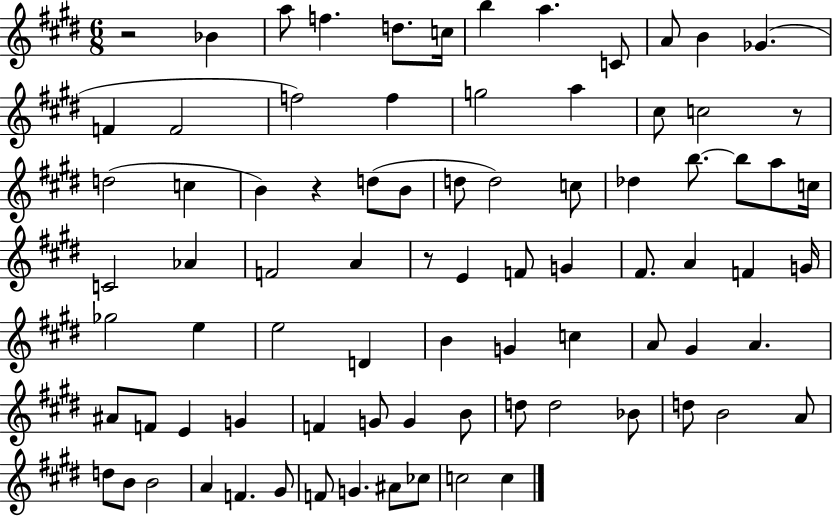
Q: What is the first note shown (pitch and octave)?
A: Bb4